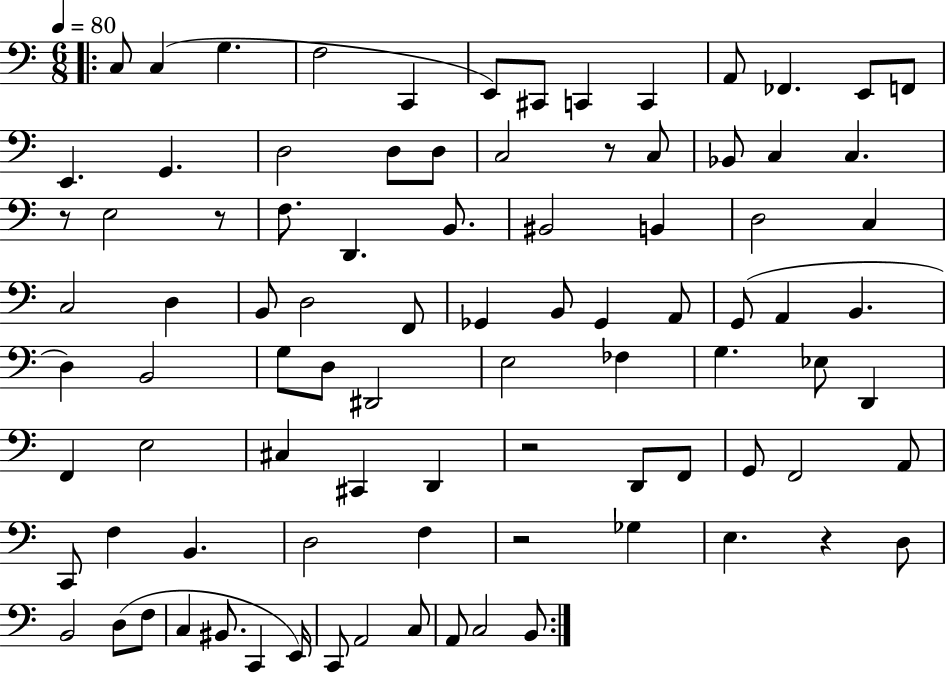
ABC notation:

X:1
T:
M:6/8
L:1/8
Q:1/4=80
K:C clef=bass
|: C, (C,2 G,3 | F,4 C,,2 | E,,) ^C,, =C,,2 =C,,2 | A,, _F,,3 E,, =F,, |
E,,3 G,,3 | D,4 D, D, | C,4 z C, | _B,, C,2 C,3 |
z E,4 z | F,3/2 D,,3 B,,3/2 | ^B,,4 =B,,2 | D,4 C,2 |
C,4 D,2 | B,, D,4 F,, | _G,,2 B,, _G,,2 A,, | (G,, A,,2 B,,3 |
D,2) B,,4 | G, D, ^D,,4 | E,4 _F,2 | G,3 _E, D,,2 |
F,,2 E,4 | ^C,2 ^C,,2 D,,2 | z4 D,, F,, | G,, F,,4 A,, |
C,, F,2 B,,3 | D,4 F,2 | z4 _G,2 | E,3 z2 D, |
B,,4 (D, F, | C,2 ^B,,3/2 C,,2 E,,/2) | C,, A,,4 C, | A,, C,4 B,, :|